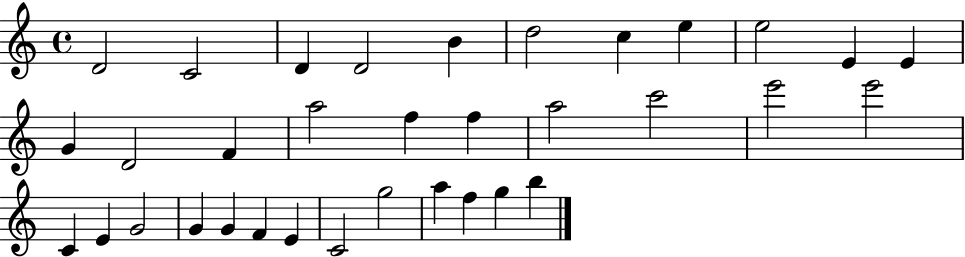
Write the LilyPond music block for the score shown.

{
  \clef treble
  \time 4/4
  \defaultTimeSignature
  \key c \major
  d'2 c'2 | d'4 d'2 b'4 | d''2 c''4 e''4 | e''2 e'4 e'4 | \break g'4 d'2 f'4 | a''2 f''4 f''4 | a''2 c'''2 | e'''2 e'''2 | \break c'4 e'4 g'2 | g'4 g'4 f'4 e'4 | c'2 g''2 | a''4 f''4 g''4 b''4 | \break \bar "|."
}